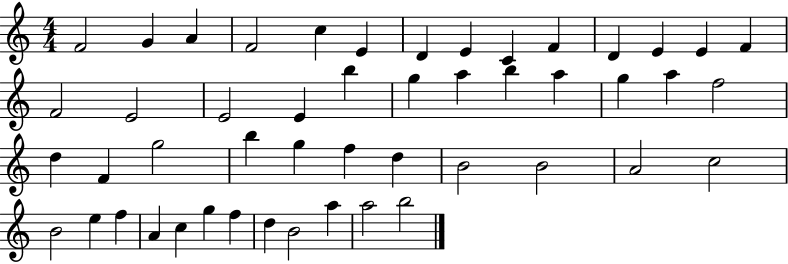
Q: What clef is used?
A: treble